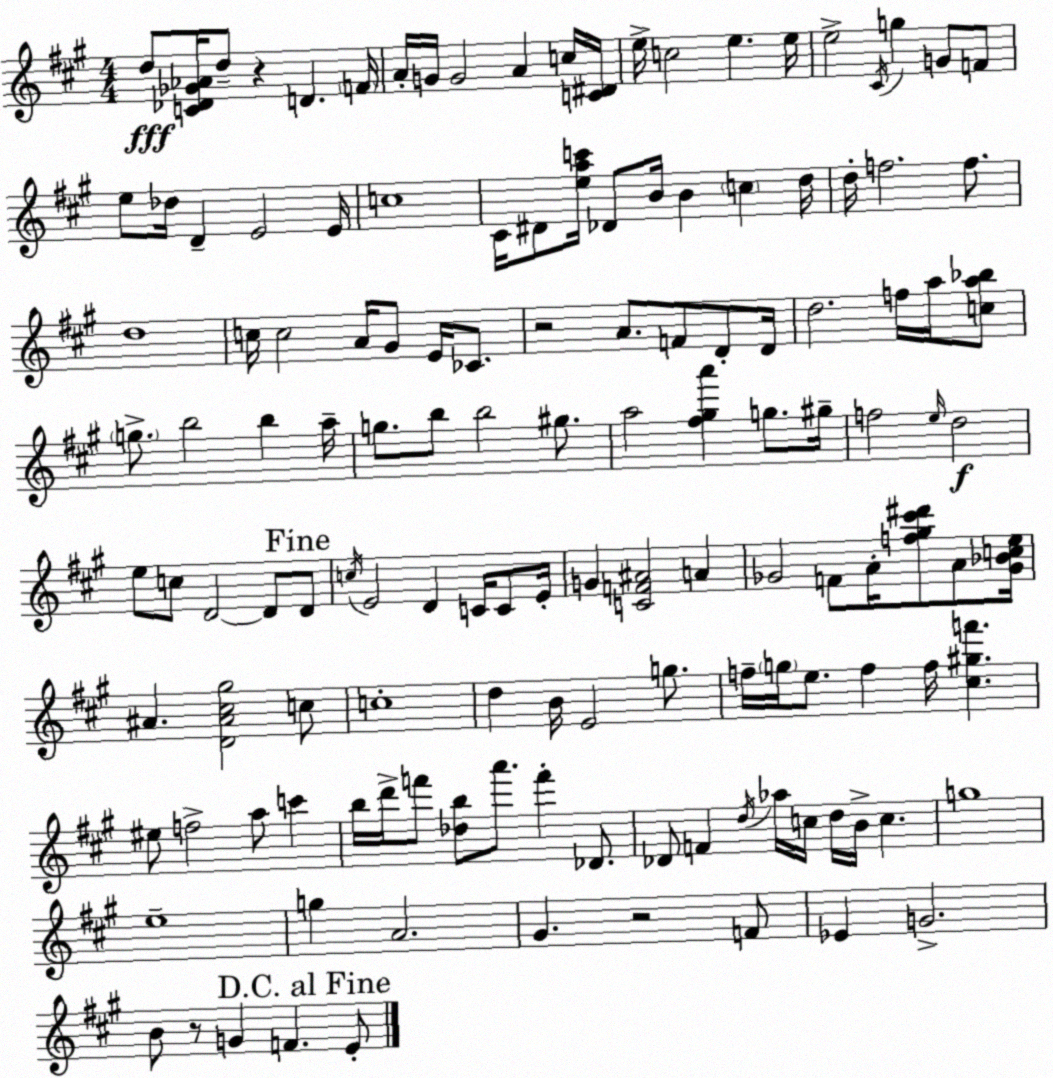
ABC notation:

X:1
T:
M:4/4
L:1/8
K:A
!fff!d [=C_D_G_A]/2 !tenuto!=d z2 =D3 =F/2 | .A/2 =G/2 =G4 A2 =c/2 [=C^D]/2 | !accent!e/2 =c4 e3 e/2 | !accent!e4 {/C/2} =g2 =G =F |
e _d/2 !tenuto!=D2 E4 E/2 | =c8 | C/2 ^D [ea=c']/2 _D B/2 B2 =c2 =d/2 | .d/2 =f6 =f3/2 |
d8 | =c/2 =c4 A/2 G E/2 _C3/2 | z4 A3/2 =F .D D/2 | d6 =f/2 a/2 [=ca_b] |
!accent!=g3/2 b4 b2 !tenuto!a/2 | =g3/2 b b4 ^g3/2 | a4 [fga']2 =g3/2 !tenuto!^g/2 | =f4 {e/2} !f!d4 |
e =c D4- D D "^Fine"| {/=c/2} E4 D2 =C/2 =C .E/2 | =G2 [=C=F^A]4 =A2 | _G4 =F .A/2 [=f^gc'^d'] A [_G_B=ce]/2 |
^A3 [D^Acg]4 =c | .=c8 | d2 B/2 E4 =g3/2 | !tenuto!=f/2 =g/2 e3/2 =f2 =f/2 [c^g=f']3 |
^e !accent!=f4 a =c'2 | b/2 !accent!d'/2 =f' [_db] a'3/2 .=f'2 _D3/2 | _D =F2 {/=d/2} _a/2 =c/2 =d/2 !accent!B/2 =c3 | =g8 |
!tenuto!e8 | =g2 A6 | G3 z4 =F | _E2 !accent!=G6 |
B z =G2 =F3 .E "^D.C. al Fine"|]